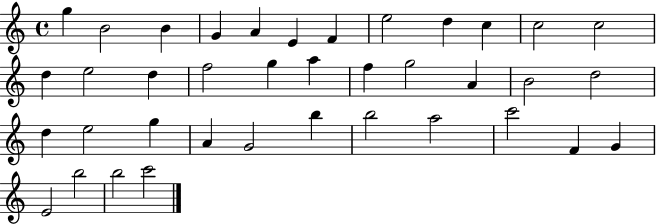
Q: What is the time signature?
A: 4/4